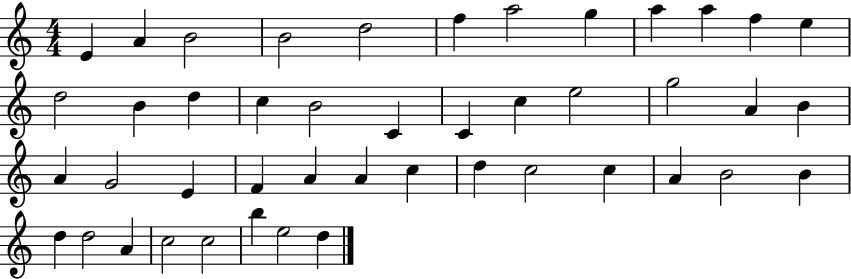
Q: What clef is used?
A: treble